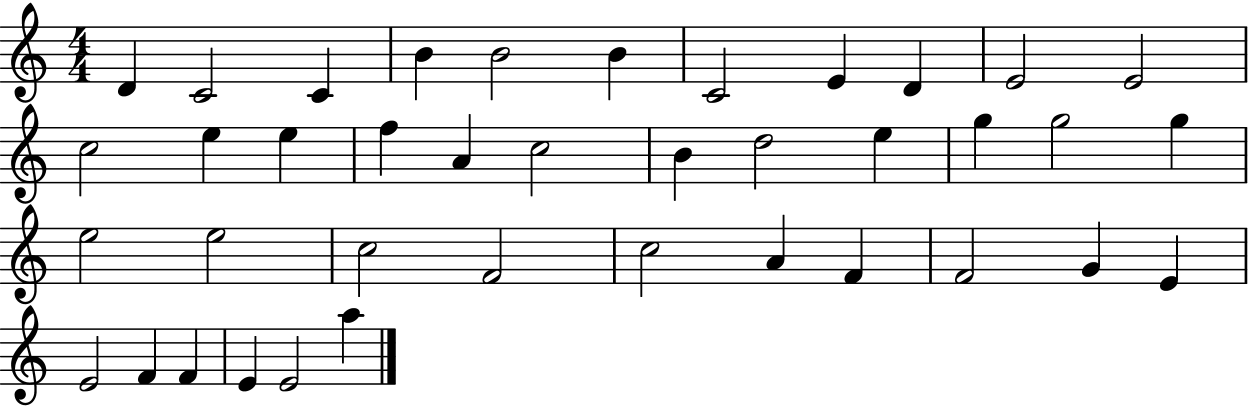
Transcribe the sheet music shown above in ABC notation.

X:1
T:
M:4/4
L:1/8
K:C
D2 C4 C2 | B2 B4 B2 | C4 E2 D2 | E4 E4 |
c4 e2 e2 | f2 A2 c4 | B2 d4 e2 | g2 g4 g2 |
e4 e4 | c4 F4 | c4 A2 F2 | F4 G2 E2 |
E4 F2 F2 | E2 E4 a2 |]